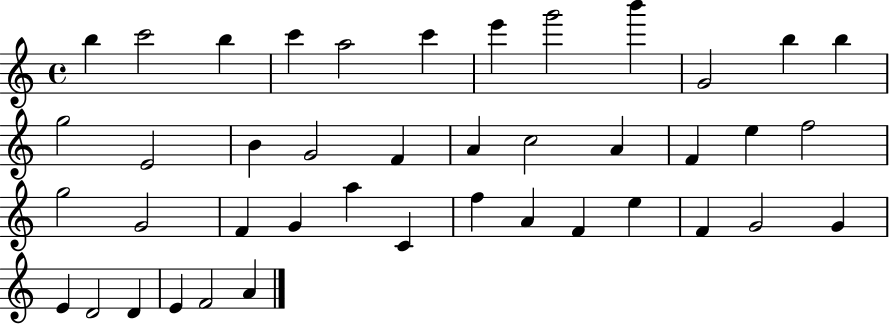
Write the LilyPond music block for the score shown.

{
  \clef treble
  \time 4/4
  \defaultTimeSignature
  \key c \major
  b''4 c'''2 b''4 | c'''4 a''2 c'''4 | e'''4 g'''2 b'''4 | g'2 b''4 b''4 | \break g''2 e'2 | b'4 g'2 f'4 | a'4 c''2 a'4 | f'4 e''4 f''2 | \break g''2 g'2 | f'4 g'4 a''4 c'4 | f''4 a'4 f'4 e''4 | f'4 g'2 g'4 | \break e'4 d'2 d'4 | e'4 f'2 a'4 | \bar "|."
}